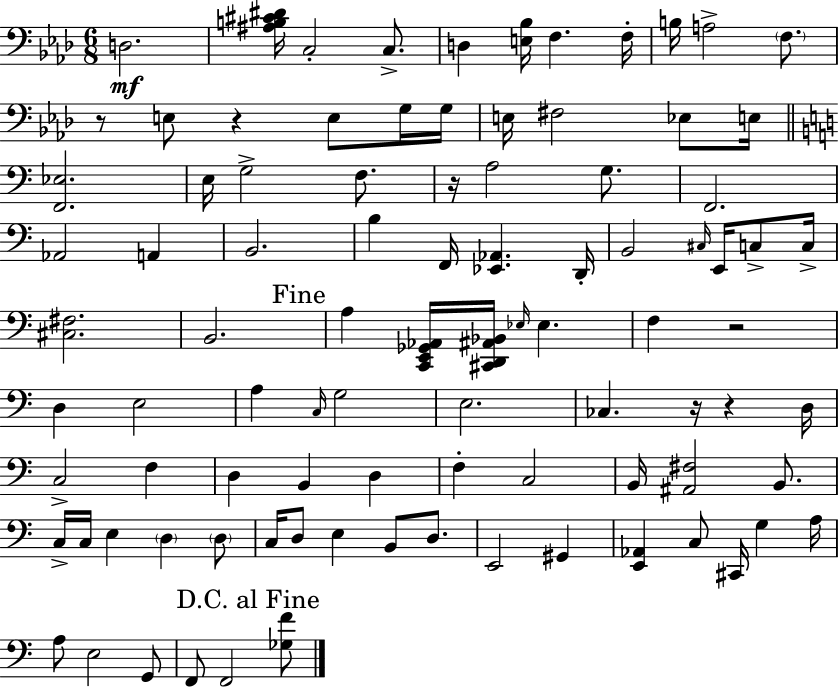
D3/h. [A#3,B3,C#4,D#4]/s C3/h C3/e. D3/q [E3,Bb3]/s F3/q. F3/s B3/s A3/h F3/e. R/e E3/e R/q E3/e G3/s G3/s E3/s F#3/h Eb3/e E3/s [F2,Eb3]/h. E3/s G3/h F3/e. R/s A3/h G3/e. F2/h. Ab2/h A2/q B2/h. B3/q F2/s [Eb2,Ab2]/q. D2/s B2/h {C#3/s} E2/s C3/e C3/s [C#3,F#3]/h. B2/h. A3/q [C2,E2,Gb2,Ab2]/s [C#2,D2,A#2,Bb2]/s {Eb3/s} Eb3/q. F3/q R/h D3/q E3/h A3/q {C3/s} G3/h E3/h. Cb3/q. R/s R/q D3/s C3/h F3/q D3/q B2/q D3/q F3/q C3/h B2/s [A#2,F#3]/h B2/e. C3/s C3/s E3/q D3/q D3/e C3/s D3/e E3/q B2/e D3/e. E2/h G#2/q [E2,Ab2]/q C3/e C#2/s G3/q A3/s A3/e E3/h G2/e F2/e F2/h [Gb3,F4]/e